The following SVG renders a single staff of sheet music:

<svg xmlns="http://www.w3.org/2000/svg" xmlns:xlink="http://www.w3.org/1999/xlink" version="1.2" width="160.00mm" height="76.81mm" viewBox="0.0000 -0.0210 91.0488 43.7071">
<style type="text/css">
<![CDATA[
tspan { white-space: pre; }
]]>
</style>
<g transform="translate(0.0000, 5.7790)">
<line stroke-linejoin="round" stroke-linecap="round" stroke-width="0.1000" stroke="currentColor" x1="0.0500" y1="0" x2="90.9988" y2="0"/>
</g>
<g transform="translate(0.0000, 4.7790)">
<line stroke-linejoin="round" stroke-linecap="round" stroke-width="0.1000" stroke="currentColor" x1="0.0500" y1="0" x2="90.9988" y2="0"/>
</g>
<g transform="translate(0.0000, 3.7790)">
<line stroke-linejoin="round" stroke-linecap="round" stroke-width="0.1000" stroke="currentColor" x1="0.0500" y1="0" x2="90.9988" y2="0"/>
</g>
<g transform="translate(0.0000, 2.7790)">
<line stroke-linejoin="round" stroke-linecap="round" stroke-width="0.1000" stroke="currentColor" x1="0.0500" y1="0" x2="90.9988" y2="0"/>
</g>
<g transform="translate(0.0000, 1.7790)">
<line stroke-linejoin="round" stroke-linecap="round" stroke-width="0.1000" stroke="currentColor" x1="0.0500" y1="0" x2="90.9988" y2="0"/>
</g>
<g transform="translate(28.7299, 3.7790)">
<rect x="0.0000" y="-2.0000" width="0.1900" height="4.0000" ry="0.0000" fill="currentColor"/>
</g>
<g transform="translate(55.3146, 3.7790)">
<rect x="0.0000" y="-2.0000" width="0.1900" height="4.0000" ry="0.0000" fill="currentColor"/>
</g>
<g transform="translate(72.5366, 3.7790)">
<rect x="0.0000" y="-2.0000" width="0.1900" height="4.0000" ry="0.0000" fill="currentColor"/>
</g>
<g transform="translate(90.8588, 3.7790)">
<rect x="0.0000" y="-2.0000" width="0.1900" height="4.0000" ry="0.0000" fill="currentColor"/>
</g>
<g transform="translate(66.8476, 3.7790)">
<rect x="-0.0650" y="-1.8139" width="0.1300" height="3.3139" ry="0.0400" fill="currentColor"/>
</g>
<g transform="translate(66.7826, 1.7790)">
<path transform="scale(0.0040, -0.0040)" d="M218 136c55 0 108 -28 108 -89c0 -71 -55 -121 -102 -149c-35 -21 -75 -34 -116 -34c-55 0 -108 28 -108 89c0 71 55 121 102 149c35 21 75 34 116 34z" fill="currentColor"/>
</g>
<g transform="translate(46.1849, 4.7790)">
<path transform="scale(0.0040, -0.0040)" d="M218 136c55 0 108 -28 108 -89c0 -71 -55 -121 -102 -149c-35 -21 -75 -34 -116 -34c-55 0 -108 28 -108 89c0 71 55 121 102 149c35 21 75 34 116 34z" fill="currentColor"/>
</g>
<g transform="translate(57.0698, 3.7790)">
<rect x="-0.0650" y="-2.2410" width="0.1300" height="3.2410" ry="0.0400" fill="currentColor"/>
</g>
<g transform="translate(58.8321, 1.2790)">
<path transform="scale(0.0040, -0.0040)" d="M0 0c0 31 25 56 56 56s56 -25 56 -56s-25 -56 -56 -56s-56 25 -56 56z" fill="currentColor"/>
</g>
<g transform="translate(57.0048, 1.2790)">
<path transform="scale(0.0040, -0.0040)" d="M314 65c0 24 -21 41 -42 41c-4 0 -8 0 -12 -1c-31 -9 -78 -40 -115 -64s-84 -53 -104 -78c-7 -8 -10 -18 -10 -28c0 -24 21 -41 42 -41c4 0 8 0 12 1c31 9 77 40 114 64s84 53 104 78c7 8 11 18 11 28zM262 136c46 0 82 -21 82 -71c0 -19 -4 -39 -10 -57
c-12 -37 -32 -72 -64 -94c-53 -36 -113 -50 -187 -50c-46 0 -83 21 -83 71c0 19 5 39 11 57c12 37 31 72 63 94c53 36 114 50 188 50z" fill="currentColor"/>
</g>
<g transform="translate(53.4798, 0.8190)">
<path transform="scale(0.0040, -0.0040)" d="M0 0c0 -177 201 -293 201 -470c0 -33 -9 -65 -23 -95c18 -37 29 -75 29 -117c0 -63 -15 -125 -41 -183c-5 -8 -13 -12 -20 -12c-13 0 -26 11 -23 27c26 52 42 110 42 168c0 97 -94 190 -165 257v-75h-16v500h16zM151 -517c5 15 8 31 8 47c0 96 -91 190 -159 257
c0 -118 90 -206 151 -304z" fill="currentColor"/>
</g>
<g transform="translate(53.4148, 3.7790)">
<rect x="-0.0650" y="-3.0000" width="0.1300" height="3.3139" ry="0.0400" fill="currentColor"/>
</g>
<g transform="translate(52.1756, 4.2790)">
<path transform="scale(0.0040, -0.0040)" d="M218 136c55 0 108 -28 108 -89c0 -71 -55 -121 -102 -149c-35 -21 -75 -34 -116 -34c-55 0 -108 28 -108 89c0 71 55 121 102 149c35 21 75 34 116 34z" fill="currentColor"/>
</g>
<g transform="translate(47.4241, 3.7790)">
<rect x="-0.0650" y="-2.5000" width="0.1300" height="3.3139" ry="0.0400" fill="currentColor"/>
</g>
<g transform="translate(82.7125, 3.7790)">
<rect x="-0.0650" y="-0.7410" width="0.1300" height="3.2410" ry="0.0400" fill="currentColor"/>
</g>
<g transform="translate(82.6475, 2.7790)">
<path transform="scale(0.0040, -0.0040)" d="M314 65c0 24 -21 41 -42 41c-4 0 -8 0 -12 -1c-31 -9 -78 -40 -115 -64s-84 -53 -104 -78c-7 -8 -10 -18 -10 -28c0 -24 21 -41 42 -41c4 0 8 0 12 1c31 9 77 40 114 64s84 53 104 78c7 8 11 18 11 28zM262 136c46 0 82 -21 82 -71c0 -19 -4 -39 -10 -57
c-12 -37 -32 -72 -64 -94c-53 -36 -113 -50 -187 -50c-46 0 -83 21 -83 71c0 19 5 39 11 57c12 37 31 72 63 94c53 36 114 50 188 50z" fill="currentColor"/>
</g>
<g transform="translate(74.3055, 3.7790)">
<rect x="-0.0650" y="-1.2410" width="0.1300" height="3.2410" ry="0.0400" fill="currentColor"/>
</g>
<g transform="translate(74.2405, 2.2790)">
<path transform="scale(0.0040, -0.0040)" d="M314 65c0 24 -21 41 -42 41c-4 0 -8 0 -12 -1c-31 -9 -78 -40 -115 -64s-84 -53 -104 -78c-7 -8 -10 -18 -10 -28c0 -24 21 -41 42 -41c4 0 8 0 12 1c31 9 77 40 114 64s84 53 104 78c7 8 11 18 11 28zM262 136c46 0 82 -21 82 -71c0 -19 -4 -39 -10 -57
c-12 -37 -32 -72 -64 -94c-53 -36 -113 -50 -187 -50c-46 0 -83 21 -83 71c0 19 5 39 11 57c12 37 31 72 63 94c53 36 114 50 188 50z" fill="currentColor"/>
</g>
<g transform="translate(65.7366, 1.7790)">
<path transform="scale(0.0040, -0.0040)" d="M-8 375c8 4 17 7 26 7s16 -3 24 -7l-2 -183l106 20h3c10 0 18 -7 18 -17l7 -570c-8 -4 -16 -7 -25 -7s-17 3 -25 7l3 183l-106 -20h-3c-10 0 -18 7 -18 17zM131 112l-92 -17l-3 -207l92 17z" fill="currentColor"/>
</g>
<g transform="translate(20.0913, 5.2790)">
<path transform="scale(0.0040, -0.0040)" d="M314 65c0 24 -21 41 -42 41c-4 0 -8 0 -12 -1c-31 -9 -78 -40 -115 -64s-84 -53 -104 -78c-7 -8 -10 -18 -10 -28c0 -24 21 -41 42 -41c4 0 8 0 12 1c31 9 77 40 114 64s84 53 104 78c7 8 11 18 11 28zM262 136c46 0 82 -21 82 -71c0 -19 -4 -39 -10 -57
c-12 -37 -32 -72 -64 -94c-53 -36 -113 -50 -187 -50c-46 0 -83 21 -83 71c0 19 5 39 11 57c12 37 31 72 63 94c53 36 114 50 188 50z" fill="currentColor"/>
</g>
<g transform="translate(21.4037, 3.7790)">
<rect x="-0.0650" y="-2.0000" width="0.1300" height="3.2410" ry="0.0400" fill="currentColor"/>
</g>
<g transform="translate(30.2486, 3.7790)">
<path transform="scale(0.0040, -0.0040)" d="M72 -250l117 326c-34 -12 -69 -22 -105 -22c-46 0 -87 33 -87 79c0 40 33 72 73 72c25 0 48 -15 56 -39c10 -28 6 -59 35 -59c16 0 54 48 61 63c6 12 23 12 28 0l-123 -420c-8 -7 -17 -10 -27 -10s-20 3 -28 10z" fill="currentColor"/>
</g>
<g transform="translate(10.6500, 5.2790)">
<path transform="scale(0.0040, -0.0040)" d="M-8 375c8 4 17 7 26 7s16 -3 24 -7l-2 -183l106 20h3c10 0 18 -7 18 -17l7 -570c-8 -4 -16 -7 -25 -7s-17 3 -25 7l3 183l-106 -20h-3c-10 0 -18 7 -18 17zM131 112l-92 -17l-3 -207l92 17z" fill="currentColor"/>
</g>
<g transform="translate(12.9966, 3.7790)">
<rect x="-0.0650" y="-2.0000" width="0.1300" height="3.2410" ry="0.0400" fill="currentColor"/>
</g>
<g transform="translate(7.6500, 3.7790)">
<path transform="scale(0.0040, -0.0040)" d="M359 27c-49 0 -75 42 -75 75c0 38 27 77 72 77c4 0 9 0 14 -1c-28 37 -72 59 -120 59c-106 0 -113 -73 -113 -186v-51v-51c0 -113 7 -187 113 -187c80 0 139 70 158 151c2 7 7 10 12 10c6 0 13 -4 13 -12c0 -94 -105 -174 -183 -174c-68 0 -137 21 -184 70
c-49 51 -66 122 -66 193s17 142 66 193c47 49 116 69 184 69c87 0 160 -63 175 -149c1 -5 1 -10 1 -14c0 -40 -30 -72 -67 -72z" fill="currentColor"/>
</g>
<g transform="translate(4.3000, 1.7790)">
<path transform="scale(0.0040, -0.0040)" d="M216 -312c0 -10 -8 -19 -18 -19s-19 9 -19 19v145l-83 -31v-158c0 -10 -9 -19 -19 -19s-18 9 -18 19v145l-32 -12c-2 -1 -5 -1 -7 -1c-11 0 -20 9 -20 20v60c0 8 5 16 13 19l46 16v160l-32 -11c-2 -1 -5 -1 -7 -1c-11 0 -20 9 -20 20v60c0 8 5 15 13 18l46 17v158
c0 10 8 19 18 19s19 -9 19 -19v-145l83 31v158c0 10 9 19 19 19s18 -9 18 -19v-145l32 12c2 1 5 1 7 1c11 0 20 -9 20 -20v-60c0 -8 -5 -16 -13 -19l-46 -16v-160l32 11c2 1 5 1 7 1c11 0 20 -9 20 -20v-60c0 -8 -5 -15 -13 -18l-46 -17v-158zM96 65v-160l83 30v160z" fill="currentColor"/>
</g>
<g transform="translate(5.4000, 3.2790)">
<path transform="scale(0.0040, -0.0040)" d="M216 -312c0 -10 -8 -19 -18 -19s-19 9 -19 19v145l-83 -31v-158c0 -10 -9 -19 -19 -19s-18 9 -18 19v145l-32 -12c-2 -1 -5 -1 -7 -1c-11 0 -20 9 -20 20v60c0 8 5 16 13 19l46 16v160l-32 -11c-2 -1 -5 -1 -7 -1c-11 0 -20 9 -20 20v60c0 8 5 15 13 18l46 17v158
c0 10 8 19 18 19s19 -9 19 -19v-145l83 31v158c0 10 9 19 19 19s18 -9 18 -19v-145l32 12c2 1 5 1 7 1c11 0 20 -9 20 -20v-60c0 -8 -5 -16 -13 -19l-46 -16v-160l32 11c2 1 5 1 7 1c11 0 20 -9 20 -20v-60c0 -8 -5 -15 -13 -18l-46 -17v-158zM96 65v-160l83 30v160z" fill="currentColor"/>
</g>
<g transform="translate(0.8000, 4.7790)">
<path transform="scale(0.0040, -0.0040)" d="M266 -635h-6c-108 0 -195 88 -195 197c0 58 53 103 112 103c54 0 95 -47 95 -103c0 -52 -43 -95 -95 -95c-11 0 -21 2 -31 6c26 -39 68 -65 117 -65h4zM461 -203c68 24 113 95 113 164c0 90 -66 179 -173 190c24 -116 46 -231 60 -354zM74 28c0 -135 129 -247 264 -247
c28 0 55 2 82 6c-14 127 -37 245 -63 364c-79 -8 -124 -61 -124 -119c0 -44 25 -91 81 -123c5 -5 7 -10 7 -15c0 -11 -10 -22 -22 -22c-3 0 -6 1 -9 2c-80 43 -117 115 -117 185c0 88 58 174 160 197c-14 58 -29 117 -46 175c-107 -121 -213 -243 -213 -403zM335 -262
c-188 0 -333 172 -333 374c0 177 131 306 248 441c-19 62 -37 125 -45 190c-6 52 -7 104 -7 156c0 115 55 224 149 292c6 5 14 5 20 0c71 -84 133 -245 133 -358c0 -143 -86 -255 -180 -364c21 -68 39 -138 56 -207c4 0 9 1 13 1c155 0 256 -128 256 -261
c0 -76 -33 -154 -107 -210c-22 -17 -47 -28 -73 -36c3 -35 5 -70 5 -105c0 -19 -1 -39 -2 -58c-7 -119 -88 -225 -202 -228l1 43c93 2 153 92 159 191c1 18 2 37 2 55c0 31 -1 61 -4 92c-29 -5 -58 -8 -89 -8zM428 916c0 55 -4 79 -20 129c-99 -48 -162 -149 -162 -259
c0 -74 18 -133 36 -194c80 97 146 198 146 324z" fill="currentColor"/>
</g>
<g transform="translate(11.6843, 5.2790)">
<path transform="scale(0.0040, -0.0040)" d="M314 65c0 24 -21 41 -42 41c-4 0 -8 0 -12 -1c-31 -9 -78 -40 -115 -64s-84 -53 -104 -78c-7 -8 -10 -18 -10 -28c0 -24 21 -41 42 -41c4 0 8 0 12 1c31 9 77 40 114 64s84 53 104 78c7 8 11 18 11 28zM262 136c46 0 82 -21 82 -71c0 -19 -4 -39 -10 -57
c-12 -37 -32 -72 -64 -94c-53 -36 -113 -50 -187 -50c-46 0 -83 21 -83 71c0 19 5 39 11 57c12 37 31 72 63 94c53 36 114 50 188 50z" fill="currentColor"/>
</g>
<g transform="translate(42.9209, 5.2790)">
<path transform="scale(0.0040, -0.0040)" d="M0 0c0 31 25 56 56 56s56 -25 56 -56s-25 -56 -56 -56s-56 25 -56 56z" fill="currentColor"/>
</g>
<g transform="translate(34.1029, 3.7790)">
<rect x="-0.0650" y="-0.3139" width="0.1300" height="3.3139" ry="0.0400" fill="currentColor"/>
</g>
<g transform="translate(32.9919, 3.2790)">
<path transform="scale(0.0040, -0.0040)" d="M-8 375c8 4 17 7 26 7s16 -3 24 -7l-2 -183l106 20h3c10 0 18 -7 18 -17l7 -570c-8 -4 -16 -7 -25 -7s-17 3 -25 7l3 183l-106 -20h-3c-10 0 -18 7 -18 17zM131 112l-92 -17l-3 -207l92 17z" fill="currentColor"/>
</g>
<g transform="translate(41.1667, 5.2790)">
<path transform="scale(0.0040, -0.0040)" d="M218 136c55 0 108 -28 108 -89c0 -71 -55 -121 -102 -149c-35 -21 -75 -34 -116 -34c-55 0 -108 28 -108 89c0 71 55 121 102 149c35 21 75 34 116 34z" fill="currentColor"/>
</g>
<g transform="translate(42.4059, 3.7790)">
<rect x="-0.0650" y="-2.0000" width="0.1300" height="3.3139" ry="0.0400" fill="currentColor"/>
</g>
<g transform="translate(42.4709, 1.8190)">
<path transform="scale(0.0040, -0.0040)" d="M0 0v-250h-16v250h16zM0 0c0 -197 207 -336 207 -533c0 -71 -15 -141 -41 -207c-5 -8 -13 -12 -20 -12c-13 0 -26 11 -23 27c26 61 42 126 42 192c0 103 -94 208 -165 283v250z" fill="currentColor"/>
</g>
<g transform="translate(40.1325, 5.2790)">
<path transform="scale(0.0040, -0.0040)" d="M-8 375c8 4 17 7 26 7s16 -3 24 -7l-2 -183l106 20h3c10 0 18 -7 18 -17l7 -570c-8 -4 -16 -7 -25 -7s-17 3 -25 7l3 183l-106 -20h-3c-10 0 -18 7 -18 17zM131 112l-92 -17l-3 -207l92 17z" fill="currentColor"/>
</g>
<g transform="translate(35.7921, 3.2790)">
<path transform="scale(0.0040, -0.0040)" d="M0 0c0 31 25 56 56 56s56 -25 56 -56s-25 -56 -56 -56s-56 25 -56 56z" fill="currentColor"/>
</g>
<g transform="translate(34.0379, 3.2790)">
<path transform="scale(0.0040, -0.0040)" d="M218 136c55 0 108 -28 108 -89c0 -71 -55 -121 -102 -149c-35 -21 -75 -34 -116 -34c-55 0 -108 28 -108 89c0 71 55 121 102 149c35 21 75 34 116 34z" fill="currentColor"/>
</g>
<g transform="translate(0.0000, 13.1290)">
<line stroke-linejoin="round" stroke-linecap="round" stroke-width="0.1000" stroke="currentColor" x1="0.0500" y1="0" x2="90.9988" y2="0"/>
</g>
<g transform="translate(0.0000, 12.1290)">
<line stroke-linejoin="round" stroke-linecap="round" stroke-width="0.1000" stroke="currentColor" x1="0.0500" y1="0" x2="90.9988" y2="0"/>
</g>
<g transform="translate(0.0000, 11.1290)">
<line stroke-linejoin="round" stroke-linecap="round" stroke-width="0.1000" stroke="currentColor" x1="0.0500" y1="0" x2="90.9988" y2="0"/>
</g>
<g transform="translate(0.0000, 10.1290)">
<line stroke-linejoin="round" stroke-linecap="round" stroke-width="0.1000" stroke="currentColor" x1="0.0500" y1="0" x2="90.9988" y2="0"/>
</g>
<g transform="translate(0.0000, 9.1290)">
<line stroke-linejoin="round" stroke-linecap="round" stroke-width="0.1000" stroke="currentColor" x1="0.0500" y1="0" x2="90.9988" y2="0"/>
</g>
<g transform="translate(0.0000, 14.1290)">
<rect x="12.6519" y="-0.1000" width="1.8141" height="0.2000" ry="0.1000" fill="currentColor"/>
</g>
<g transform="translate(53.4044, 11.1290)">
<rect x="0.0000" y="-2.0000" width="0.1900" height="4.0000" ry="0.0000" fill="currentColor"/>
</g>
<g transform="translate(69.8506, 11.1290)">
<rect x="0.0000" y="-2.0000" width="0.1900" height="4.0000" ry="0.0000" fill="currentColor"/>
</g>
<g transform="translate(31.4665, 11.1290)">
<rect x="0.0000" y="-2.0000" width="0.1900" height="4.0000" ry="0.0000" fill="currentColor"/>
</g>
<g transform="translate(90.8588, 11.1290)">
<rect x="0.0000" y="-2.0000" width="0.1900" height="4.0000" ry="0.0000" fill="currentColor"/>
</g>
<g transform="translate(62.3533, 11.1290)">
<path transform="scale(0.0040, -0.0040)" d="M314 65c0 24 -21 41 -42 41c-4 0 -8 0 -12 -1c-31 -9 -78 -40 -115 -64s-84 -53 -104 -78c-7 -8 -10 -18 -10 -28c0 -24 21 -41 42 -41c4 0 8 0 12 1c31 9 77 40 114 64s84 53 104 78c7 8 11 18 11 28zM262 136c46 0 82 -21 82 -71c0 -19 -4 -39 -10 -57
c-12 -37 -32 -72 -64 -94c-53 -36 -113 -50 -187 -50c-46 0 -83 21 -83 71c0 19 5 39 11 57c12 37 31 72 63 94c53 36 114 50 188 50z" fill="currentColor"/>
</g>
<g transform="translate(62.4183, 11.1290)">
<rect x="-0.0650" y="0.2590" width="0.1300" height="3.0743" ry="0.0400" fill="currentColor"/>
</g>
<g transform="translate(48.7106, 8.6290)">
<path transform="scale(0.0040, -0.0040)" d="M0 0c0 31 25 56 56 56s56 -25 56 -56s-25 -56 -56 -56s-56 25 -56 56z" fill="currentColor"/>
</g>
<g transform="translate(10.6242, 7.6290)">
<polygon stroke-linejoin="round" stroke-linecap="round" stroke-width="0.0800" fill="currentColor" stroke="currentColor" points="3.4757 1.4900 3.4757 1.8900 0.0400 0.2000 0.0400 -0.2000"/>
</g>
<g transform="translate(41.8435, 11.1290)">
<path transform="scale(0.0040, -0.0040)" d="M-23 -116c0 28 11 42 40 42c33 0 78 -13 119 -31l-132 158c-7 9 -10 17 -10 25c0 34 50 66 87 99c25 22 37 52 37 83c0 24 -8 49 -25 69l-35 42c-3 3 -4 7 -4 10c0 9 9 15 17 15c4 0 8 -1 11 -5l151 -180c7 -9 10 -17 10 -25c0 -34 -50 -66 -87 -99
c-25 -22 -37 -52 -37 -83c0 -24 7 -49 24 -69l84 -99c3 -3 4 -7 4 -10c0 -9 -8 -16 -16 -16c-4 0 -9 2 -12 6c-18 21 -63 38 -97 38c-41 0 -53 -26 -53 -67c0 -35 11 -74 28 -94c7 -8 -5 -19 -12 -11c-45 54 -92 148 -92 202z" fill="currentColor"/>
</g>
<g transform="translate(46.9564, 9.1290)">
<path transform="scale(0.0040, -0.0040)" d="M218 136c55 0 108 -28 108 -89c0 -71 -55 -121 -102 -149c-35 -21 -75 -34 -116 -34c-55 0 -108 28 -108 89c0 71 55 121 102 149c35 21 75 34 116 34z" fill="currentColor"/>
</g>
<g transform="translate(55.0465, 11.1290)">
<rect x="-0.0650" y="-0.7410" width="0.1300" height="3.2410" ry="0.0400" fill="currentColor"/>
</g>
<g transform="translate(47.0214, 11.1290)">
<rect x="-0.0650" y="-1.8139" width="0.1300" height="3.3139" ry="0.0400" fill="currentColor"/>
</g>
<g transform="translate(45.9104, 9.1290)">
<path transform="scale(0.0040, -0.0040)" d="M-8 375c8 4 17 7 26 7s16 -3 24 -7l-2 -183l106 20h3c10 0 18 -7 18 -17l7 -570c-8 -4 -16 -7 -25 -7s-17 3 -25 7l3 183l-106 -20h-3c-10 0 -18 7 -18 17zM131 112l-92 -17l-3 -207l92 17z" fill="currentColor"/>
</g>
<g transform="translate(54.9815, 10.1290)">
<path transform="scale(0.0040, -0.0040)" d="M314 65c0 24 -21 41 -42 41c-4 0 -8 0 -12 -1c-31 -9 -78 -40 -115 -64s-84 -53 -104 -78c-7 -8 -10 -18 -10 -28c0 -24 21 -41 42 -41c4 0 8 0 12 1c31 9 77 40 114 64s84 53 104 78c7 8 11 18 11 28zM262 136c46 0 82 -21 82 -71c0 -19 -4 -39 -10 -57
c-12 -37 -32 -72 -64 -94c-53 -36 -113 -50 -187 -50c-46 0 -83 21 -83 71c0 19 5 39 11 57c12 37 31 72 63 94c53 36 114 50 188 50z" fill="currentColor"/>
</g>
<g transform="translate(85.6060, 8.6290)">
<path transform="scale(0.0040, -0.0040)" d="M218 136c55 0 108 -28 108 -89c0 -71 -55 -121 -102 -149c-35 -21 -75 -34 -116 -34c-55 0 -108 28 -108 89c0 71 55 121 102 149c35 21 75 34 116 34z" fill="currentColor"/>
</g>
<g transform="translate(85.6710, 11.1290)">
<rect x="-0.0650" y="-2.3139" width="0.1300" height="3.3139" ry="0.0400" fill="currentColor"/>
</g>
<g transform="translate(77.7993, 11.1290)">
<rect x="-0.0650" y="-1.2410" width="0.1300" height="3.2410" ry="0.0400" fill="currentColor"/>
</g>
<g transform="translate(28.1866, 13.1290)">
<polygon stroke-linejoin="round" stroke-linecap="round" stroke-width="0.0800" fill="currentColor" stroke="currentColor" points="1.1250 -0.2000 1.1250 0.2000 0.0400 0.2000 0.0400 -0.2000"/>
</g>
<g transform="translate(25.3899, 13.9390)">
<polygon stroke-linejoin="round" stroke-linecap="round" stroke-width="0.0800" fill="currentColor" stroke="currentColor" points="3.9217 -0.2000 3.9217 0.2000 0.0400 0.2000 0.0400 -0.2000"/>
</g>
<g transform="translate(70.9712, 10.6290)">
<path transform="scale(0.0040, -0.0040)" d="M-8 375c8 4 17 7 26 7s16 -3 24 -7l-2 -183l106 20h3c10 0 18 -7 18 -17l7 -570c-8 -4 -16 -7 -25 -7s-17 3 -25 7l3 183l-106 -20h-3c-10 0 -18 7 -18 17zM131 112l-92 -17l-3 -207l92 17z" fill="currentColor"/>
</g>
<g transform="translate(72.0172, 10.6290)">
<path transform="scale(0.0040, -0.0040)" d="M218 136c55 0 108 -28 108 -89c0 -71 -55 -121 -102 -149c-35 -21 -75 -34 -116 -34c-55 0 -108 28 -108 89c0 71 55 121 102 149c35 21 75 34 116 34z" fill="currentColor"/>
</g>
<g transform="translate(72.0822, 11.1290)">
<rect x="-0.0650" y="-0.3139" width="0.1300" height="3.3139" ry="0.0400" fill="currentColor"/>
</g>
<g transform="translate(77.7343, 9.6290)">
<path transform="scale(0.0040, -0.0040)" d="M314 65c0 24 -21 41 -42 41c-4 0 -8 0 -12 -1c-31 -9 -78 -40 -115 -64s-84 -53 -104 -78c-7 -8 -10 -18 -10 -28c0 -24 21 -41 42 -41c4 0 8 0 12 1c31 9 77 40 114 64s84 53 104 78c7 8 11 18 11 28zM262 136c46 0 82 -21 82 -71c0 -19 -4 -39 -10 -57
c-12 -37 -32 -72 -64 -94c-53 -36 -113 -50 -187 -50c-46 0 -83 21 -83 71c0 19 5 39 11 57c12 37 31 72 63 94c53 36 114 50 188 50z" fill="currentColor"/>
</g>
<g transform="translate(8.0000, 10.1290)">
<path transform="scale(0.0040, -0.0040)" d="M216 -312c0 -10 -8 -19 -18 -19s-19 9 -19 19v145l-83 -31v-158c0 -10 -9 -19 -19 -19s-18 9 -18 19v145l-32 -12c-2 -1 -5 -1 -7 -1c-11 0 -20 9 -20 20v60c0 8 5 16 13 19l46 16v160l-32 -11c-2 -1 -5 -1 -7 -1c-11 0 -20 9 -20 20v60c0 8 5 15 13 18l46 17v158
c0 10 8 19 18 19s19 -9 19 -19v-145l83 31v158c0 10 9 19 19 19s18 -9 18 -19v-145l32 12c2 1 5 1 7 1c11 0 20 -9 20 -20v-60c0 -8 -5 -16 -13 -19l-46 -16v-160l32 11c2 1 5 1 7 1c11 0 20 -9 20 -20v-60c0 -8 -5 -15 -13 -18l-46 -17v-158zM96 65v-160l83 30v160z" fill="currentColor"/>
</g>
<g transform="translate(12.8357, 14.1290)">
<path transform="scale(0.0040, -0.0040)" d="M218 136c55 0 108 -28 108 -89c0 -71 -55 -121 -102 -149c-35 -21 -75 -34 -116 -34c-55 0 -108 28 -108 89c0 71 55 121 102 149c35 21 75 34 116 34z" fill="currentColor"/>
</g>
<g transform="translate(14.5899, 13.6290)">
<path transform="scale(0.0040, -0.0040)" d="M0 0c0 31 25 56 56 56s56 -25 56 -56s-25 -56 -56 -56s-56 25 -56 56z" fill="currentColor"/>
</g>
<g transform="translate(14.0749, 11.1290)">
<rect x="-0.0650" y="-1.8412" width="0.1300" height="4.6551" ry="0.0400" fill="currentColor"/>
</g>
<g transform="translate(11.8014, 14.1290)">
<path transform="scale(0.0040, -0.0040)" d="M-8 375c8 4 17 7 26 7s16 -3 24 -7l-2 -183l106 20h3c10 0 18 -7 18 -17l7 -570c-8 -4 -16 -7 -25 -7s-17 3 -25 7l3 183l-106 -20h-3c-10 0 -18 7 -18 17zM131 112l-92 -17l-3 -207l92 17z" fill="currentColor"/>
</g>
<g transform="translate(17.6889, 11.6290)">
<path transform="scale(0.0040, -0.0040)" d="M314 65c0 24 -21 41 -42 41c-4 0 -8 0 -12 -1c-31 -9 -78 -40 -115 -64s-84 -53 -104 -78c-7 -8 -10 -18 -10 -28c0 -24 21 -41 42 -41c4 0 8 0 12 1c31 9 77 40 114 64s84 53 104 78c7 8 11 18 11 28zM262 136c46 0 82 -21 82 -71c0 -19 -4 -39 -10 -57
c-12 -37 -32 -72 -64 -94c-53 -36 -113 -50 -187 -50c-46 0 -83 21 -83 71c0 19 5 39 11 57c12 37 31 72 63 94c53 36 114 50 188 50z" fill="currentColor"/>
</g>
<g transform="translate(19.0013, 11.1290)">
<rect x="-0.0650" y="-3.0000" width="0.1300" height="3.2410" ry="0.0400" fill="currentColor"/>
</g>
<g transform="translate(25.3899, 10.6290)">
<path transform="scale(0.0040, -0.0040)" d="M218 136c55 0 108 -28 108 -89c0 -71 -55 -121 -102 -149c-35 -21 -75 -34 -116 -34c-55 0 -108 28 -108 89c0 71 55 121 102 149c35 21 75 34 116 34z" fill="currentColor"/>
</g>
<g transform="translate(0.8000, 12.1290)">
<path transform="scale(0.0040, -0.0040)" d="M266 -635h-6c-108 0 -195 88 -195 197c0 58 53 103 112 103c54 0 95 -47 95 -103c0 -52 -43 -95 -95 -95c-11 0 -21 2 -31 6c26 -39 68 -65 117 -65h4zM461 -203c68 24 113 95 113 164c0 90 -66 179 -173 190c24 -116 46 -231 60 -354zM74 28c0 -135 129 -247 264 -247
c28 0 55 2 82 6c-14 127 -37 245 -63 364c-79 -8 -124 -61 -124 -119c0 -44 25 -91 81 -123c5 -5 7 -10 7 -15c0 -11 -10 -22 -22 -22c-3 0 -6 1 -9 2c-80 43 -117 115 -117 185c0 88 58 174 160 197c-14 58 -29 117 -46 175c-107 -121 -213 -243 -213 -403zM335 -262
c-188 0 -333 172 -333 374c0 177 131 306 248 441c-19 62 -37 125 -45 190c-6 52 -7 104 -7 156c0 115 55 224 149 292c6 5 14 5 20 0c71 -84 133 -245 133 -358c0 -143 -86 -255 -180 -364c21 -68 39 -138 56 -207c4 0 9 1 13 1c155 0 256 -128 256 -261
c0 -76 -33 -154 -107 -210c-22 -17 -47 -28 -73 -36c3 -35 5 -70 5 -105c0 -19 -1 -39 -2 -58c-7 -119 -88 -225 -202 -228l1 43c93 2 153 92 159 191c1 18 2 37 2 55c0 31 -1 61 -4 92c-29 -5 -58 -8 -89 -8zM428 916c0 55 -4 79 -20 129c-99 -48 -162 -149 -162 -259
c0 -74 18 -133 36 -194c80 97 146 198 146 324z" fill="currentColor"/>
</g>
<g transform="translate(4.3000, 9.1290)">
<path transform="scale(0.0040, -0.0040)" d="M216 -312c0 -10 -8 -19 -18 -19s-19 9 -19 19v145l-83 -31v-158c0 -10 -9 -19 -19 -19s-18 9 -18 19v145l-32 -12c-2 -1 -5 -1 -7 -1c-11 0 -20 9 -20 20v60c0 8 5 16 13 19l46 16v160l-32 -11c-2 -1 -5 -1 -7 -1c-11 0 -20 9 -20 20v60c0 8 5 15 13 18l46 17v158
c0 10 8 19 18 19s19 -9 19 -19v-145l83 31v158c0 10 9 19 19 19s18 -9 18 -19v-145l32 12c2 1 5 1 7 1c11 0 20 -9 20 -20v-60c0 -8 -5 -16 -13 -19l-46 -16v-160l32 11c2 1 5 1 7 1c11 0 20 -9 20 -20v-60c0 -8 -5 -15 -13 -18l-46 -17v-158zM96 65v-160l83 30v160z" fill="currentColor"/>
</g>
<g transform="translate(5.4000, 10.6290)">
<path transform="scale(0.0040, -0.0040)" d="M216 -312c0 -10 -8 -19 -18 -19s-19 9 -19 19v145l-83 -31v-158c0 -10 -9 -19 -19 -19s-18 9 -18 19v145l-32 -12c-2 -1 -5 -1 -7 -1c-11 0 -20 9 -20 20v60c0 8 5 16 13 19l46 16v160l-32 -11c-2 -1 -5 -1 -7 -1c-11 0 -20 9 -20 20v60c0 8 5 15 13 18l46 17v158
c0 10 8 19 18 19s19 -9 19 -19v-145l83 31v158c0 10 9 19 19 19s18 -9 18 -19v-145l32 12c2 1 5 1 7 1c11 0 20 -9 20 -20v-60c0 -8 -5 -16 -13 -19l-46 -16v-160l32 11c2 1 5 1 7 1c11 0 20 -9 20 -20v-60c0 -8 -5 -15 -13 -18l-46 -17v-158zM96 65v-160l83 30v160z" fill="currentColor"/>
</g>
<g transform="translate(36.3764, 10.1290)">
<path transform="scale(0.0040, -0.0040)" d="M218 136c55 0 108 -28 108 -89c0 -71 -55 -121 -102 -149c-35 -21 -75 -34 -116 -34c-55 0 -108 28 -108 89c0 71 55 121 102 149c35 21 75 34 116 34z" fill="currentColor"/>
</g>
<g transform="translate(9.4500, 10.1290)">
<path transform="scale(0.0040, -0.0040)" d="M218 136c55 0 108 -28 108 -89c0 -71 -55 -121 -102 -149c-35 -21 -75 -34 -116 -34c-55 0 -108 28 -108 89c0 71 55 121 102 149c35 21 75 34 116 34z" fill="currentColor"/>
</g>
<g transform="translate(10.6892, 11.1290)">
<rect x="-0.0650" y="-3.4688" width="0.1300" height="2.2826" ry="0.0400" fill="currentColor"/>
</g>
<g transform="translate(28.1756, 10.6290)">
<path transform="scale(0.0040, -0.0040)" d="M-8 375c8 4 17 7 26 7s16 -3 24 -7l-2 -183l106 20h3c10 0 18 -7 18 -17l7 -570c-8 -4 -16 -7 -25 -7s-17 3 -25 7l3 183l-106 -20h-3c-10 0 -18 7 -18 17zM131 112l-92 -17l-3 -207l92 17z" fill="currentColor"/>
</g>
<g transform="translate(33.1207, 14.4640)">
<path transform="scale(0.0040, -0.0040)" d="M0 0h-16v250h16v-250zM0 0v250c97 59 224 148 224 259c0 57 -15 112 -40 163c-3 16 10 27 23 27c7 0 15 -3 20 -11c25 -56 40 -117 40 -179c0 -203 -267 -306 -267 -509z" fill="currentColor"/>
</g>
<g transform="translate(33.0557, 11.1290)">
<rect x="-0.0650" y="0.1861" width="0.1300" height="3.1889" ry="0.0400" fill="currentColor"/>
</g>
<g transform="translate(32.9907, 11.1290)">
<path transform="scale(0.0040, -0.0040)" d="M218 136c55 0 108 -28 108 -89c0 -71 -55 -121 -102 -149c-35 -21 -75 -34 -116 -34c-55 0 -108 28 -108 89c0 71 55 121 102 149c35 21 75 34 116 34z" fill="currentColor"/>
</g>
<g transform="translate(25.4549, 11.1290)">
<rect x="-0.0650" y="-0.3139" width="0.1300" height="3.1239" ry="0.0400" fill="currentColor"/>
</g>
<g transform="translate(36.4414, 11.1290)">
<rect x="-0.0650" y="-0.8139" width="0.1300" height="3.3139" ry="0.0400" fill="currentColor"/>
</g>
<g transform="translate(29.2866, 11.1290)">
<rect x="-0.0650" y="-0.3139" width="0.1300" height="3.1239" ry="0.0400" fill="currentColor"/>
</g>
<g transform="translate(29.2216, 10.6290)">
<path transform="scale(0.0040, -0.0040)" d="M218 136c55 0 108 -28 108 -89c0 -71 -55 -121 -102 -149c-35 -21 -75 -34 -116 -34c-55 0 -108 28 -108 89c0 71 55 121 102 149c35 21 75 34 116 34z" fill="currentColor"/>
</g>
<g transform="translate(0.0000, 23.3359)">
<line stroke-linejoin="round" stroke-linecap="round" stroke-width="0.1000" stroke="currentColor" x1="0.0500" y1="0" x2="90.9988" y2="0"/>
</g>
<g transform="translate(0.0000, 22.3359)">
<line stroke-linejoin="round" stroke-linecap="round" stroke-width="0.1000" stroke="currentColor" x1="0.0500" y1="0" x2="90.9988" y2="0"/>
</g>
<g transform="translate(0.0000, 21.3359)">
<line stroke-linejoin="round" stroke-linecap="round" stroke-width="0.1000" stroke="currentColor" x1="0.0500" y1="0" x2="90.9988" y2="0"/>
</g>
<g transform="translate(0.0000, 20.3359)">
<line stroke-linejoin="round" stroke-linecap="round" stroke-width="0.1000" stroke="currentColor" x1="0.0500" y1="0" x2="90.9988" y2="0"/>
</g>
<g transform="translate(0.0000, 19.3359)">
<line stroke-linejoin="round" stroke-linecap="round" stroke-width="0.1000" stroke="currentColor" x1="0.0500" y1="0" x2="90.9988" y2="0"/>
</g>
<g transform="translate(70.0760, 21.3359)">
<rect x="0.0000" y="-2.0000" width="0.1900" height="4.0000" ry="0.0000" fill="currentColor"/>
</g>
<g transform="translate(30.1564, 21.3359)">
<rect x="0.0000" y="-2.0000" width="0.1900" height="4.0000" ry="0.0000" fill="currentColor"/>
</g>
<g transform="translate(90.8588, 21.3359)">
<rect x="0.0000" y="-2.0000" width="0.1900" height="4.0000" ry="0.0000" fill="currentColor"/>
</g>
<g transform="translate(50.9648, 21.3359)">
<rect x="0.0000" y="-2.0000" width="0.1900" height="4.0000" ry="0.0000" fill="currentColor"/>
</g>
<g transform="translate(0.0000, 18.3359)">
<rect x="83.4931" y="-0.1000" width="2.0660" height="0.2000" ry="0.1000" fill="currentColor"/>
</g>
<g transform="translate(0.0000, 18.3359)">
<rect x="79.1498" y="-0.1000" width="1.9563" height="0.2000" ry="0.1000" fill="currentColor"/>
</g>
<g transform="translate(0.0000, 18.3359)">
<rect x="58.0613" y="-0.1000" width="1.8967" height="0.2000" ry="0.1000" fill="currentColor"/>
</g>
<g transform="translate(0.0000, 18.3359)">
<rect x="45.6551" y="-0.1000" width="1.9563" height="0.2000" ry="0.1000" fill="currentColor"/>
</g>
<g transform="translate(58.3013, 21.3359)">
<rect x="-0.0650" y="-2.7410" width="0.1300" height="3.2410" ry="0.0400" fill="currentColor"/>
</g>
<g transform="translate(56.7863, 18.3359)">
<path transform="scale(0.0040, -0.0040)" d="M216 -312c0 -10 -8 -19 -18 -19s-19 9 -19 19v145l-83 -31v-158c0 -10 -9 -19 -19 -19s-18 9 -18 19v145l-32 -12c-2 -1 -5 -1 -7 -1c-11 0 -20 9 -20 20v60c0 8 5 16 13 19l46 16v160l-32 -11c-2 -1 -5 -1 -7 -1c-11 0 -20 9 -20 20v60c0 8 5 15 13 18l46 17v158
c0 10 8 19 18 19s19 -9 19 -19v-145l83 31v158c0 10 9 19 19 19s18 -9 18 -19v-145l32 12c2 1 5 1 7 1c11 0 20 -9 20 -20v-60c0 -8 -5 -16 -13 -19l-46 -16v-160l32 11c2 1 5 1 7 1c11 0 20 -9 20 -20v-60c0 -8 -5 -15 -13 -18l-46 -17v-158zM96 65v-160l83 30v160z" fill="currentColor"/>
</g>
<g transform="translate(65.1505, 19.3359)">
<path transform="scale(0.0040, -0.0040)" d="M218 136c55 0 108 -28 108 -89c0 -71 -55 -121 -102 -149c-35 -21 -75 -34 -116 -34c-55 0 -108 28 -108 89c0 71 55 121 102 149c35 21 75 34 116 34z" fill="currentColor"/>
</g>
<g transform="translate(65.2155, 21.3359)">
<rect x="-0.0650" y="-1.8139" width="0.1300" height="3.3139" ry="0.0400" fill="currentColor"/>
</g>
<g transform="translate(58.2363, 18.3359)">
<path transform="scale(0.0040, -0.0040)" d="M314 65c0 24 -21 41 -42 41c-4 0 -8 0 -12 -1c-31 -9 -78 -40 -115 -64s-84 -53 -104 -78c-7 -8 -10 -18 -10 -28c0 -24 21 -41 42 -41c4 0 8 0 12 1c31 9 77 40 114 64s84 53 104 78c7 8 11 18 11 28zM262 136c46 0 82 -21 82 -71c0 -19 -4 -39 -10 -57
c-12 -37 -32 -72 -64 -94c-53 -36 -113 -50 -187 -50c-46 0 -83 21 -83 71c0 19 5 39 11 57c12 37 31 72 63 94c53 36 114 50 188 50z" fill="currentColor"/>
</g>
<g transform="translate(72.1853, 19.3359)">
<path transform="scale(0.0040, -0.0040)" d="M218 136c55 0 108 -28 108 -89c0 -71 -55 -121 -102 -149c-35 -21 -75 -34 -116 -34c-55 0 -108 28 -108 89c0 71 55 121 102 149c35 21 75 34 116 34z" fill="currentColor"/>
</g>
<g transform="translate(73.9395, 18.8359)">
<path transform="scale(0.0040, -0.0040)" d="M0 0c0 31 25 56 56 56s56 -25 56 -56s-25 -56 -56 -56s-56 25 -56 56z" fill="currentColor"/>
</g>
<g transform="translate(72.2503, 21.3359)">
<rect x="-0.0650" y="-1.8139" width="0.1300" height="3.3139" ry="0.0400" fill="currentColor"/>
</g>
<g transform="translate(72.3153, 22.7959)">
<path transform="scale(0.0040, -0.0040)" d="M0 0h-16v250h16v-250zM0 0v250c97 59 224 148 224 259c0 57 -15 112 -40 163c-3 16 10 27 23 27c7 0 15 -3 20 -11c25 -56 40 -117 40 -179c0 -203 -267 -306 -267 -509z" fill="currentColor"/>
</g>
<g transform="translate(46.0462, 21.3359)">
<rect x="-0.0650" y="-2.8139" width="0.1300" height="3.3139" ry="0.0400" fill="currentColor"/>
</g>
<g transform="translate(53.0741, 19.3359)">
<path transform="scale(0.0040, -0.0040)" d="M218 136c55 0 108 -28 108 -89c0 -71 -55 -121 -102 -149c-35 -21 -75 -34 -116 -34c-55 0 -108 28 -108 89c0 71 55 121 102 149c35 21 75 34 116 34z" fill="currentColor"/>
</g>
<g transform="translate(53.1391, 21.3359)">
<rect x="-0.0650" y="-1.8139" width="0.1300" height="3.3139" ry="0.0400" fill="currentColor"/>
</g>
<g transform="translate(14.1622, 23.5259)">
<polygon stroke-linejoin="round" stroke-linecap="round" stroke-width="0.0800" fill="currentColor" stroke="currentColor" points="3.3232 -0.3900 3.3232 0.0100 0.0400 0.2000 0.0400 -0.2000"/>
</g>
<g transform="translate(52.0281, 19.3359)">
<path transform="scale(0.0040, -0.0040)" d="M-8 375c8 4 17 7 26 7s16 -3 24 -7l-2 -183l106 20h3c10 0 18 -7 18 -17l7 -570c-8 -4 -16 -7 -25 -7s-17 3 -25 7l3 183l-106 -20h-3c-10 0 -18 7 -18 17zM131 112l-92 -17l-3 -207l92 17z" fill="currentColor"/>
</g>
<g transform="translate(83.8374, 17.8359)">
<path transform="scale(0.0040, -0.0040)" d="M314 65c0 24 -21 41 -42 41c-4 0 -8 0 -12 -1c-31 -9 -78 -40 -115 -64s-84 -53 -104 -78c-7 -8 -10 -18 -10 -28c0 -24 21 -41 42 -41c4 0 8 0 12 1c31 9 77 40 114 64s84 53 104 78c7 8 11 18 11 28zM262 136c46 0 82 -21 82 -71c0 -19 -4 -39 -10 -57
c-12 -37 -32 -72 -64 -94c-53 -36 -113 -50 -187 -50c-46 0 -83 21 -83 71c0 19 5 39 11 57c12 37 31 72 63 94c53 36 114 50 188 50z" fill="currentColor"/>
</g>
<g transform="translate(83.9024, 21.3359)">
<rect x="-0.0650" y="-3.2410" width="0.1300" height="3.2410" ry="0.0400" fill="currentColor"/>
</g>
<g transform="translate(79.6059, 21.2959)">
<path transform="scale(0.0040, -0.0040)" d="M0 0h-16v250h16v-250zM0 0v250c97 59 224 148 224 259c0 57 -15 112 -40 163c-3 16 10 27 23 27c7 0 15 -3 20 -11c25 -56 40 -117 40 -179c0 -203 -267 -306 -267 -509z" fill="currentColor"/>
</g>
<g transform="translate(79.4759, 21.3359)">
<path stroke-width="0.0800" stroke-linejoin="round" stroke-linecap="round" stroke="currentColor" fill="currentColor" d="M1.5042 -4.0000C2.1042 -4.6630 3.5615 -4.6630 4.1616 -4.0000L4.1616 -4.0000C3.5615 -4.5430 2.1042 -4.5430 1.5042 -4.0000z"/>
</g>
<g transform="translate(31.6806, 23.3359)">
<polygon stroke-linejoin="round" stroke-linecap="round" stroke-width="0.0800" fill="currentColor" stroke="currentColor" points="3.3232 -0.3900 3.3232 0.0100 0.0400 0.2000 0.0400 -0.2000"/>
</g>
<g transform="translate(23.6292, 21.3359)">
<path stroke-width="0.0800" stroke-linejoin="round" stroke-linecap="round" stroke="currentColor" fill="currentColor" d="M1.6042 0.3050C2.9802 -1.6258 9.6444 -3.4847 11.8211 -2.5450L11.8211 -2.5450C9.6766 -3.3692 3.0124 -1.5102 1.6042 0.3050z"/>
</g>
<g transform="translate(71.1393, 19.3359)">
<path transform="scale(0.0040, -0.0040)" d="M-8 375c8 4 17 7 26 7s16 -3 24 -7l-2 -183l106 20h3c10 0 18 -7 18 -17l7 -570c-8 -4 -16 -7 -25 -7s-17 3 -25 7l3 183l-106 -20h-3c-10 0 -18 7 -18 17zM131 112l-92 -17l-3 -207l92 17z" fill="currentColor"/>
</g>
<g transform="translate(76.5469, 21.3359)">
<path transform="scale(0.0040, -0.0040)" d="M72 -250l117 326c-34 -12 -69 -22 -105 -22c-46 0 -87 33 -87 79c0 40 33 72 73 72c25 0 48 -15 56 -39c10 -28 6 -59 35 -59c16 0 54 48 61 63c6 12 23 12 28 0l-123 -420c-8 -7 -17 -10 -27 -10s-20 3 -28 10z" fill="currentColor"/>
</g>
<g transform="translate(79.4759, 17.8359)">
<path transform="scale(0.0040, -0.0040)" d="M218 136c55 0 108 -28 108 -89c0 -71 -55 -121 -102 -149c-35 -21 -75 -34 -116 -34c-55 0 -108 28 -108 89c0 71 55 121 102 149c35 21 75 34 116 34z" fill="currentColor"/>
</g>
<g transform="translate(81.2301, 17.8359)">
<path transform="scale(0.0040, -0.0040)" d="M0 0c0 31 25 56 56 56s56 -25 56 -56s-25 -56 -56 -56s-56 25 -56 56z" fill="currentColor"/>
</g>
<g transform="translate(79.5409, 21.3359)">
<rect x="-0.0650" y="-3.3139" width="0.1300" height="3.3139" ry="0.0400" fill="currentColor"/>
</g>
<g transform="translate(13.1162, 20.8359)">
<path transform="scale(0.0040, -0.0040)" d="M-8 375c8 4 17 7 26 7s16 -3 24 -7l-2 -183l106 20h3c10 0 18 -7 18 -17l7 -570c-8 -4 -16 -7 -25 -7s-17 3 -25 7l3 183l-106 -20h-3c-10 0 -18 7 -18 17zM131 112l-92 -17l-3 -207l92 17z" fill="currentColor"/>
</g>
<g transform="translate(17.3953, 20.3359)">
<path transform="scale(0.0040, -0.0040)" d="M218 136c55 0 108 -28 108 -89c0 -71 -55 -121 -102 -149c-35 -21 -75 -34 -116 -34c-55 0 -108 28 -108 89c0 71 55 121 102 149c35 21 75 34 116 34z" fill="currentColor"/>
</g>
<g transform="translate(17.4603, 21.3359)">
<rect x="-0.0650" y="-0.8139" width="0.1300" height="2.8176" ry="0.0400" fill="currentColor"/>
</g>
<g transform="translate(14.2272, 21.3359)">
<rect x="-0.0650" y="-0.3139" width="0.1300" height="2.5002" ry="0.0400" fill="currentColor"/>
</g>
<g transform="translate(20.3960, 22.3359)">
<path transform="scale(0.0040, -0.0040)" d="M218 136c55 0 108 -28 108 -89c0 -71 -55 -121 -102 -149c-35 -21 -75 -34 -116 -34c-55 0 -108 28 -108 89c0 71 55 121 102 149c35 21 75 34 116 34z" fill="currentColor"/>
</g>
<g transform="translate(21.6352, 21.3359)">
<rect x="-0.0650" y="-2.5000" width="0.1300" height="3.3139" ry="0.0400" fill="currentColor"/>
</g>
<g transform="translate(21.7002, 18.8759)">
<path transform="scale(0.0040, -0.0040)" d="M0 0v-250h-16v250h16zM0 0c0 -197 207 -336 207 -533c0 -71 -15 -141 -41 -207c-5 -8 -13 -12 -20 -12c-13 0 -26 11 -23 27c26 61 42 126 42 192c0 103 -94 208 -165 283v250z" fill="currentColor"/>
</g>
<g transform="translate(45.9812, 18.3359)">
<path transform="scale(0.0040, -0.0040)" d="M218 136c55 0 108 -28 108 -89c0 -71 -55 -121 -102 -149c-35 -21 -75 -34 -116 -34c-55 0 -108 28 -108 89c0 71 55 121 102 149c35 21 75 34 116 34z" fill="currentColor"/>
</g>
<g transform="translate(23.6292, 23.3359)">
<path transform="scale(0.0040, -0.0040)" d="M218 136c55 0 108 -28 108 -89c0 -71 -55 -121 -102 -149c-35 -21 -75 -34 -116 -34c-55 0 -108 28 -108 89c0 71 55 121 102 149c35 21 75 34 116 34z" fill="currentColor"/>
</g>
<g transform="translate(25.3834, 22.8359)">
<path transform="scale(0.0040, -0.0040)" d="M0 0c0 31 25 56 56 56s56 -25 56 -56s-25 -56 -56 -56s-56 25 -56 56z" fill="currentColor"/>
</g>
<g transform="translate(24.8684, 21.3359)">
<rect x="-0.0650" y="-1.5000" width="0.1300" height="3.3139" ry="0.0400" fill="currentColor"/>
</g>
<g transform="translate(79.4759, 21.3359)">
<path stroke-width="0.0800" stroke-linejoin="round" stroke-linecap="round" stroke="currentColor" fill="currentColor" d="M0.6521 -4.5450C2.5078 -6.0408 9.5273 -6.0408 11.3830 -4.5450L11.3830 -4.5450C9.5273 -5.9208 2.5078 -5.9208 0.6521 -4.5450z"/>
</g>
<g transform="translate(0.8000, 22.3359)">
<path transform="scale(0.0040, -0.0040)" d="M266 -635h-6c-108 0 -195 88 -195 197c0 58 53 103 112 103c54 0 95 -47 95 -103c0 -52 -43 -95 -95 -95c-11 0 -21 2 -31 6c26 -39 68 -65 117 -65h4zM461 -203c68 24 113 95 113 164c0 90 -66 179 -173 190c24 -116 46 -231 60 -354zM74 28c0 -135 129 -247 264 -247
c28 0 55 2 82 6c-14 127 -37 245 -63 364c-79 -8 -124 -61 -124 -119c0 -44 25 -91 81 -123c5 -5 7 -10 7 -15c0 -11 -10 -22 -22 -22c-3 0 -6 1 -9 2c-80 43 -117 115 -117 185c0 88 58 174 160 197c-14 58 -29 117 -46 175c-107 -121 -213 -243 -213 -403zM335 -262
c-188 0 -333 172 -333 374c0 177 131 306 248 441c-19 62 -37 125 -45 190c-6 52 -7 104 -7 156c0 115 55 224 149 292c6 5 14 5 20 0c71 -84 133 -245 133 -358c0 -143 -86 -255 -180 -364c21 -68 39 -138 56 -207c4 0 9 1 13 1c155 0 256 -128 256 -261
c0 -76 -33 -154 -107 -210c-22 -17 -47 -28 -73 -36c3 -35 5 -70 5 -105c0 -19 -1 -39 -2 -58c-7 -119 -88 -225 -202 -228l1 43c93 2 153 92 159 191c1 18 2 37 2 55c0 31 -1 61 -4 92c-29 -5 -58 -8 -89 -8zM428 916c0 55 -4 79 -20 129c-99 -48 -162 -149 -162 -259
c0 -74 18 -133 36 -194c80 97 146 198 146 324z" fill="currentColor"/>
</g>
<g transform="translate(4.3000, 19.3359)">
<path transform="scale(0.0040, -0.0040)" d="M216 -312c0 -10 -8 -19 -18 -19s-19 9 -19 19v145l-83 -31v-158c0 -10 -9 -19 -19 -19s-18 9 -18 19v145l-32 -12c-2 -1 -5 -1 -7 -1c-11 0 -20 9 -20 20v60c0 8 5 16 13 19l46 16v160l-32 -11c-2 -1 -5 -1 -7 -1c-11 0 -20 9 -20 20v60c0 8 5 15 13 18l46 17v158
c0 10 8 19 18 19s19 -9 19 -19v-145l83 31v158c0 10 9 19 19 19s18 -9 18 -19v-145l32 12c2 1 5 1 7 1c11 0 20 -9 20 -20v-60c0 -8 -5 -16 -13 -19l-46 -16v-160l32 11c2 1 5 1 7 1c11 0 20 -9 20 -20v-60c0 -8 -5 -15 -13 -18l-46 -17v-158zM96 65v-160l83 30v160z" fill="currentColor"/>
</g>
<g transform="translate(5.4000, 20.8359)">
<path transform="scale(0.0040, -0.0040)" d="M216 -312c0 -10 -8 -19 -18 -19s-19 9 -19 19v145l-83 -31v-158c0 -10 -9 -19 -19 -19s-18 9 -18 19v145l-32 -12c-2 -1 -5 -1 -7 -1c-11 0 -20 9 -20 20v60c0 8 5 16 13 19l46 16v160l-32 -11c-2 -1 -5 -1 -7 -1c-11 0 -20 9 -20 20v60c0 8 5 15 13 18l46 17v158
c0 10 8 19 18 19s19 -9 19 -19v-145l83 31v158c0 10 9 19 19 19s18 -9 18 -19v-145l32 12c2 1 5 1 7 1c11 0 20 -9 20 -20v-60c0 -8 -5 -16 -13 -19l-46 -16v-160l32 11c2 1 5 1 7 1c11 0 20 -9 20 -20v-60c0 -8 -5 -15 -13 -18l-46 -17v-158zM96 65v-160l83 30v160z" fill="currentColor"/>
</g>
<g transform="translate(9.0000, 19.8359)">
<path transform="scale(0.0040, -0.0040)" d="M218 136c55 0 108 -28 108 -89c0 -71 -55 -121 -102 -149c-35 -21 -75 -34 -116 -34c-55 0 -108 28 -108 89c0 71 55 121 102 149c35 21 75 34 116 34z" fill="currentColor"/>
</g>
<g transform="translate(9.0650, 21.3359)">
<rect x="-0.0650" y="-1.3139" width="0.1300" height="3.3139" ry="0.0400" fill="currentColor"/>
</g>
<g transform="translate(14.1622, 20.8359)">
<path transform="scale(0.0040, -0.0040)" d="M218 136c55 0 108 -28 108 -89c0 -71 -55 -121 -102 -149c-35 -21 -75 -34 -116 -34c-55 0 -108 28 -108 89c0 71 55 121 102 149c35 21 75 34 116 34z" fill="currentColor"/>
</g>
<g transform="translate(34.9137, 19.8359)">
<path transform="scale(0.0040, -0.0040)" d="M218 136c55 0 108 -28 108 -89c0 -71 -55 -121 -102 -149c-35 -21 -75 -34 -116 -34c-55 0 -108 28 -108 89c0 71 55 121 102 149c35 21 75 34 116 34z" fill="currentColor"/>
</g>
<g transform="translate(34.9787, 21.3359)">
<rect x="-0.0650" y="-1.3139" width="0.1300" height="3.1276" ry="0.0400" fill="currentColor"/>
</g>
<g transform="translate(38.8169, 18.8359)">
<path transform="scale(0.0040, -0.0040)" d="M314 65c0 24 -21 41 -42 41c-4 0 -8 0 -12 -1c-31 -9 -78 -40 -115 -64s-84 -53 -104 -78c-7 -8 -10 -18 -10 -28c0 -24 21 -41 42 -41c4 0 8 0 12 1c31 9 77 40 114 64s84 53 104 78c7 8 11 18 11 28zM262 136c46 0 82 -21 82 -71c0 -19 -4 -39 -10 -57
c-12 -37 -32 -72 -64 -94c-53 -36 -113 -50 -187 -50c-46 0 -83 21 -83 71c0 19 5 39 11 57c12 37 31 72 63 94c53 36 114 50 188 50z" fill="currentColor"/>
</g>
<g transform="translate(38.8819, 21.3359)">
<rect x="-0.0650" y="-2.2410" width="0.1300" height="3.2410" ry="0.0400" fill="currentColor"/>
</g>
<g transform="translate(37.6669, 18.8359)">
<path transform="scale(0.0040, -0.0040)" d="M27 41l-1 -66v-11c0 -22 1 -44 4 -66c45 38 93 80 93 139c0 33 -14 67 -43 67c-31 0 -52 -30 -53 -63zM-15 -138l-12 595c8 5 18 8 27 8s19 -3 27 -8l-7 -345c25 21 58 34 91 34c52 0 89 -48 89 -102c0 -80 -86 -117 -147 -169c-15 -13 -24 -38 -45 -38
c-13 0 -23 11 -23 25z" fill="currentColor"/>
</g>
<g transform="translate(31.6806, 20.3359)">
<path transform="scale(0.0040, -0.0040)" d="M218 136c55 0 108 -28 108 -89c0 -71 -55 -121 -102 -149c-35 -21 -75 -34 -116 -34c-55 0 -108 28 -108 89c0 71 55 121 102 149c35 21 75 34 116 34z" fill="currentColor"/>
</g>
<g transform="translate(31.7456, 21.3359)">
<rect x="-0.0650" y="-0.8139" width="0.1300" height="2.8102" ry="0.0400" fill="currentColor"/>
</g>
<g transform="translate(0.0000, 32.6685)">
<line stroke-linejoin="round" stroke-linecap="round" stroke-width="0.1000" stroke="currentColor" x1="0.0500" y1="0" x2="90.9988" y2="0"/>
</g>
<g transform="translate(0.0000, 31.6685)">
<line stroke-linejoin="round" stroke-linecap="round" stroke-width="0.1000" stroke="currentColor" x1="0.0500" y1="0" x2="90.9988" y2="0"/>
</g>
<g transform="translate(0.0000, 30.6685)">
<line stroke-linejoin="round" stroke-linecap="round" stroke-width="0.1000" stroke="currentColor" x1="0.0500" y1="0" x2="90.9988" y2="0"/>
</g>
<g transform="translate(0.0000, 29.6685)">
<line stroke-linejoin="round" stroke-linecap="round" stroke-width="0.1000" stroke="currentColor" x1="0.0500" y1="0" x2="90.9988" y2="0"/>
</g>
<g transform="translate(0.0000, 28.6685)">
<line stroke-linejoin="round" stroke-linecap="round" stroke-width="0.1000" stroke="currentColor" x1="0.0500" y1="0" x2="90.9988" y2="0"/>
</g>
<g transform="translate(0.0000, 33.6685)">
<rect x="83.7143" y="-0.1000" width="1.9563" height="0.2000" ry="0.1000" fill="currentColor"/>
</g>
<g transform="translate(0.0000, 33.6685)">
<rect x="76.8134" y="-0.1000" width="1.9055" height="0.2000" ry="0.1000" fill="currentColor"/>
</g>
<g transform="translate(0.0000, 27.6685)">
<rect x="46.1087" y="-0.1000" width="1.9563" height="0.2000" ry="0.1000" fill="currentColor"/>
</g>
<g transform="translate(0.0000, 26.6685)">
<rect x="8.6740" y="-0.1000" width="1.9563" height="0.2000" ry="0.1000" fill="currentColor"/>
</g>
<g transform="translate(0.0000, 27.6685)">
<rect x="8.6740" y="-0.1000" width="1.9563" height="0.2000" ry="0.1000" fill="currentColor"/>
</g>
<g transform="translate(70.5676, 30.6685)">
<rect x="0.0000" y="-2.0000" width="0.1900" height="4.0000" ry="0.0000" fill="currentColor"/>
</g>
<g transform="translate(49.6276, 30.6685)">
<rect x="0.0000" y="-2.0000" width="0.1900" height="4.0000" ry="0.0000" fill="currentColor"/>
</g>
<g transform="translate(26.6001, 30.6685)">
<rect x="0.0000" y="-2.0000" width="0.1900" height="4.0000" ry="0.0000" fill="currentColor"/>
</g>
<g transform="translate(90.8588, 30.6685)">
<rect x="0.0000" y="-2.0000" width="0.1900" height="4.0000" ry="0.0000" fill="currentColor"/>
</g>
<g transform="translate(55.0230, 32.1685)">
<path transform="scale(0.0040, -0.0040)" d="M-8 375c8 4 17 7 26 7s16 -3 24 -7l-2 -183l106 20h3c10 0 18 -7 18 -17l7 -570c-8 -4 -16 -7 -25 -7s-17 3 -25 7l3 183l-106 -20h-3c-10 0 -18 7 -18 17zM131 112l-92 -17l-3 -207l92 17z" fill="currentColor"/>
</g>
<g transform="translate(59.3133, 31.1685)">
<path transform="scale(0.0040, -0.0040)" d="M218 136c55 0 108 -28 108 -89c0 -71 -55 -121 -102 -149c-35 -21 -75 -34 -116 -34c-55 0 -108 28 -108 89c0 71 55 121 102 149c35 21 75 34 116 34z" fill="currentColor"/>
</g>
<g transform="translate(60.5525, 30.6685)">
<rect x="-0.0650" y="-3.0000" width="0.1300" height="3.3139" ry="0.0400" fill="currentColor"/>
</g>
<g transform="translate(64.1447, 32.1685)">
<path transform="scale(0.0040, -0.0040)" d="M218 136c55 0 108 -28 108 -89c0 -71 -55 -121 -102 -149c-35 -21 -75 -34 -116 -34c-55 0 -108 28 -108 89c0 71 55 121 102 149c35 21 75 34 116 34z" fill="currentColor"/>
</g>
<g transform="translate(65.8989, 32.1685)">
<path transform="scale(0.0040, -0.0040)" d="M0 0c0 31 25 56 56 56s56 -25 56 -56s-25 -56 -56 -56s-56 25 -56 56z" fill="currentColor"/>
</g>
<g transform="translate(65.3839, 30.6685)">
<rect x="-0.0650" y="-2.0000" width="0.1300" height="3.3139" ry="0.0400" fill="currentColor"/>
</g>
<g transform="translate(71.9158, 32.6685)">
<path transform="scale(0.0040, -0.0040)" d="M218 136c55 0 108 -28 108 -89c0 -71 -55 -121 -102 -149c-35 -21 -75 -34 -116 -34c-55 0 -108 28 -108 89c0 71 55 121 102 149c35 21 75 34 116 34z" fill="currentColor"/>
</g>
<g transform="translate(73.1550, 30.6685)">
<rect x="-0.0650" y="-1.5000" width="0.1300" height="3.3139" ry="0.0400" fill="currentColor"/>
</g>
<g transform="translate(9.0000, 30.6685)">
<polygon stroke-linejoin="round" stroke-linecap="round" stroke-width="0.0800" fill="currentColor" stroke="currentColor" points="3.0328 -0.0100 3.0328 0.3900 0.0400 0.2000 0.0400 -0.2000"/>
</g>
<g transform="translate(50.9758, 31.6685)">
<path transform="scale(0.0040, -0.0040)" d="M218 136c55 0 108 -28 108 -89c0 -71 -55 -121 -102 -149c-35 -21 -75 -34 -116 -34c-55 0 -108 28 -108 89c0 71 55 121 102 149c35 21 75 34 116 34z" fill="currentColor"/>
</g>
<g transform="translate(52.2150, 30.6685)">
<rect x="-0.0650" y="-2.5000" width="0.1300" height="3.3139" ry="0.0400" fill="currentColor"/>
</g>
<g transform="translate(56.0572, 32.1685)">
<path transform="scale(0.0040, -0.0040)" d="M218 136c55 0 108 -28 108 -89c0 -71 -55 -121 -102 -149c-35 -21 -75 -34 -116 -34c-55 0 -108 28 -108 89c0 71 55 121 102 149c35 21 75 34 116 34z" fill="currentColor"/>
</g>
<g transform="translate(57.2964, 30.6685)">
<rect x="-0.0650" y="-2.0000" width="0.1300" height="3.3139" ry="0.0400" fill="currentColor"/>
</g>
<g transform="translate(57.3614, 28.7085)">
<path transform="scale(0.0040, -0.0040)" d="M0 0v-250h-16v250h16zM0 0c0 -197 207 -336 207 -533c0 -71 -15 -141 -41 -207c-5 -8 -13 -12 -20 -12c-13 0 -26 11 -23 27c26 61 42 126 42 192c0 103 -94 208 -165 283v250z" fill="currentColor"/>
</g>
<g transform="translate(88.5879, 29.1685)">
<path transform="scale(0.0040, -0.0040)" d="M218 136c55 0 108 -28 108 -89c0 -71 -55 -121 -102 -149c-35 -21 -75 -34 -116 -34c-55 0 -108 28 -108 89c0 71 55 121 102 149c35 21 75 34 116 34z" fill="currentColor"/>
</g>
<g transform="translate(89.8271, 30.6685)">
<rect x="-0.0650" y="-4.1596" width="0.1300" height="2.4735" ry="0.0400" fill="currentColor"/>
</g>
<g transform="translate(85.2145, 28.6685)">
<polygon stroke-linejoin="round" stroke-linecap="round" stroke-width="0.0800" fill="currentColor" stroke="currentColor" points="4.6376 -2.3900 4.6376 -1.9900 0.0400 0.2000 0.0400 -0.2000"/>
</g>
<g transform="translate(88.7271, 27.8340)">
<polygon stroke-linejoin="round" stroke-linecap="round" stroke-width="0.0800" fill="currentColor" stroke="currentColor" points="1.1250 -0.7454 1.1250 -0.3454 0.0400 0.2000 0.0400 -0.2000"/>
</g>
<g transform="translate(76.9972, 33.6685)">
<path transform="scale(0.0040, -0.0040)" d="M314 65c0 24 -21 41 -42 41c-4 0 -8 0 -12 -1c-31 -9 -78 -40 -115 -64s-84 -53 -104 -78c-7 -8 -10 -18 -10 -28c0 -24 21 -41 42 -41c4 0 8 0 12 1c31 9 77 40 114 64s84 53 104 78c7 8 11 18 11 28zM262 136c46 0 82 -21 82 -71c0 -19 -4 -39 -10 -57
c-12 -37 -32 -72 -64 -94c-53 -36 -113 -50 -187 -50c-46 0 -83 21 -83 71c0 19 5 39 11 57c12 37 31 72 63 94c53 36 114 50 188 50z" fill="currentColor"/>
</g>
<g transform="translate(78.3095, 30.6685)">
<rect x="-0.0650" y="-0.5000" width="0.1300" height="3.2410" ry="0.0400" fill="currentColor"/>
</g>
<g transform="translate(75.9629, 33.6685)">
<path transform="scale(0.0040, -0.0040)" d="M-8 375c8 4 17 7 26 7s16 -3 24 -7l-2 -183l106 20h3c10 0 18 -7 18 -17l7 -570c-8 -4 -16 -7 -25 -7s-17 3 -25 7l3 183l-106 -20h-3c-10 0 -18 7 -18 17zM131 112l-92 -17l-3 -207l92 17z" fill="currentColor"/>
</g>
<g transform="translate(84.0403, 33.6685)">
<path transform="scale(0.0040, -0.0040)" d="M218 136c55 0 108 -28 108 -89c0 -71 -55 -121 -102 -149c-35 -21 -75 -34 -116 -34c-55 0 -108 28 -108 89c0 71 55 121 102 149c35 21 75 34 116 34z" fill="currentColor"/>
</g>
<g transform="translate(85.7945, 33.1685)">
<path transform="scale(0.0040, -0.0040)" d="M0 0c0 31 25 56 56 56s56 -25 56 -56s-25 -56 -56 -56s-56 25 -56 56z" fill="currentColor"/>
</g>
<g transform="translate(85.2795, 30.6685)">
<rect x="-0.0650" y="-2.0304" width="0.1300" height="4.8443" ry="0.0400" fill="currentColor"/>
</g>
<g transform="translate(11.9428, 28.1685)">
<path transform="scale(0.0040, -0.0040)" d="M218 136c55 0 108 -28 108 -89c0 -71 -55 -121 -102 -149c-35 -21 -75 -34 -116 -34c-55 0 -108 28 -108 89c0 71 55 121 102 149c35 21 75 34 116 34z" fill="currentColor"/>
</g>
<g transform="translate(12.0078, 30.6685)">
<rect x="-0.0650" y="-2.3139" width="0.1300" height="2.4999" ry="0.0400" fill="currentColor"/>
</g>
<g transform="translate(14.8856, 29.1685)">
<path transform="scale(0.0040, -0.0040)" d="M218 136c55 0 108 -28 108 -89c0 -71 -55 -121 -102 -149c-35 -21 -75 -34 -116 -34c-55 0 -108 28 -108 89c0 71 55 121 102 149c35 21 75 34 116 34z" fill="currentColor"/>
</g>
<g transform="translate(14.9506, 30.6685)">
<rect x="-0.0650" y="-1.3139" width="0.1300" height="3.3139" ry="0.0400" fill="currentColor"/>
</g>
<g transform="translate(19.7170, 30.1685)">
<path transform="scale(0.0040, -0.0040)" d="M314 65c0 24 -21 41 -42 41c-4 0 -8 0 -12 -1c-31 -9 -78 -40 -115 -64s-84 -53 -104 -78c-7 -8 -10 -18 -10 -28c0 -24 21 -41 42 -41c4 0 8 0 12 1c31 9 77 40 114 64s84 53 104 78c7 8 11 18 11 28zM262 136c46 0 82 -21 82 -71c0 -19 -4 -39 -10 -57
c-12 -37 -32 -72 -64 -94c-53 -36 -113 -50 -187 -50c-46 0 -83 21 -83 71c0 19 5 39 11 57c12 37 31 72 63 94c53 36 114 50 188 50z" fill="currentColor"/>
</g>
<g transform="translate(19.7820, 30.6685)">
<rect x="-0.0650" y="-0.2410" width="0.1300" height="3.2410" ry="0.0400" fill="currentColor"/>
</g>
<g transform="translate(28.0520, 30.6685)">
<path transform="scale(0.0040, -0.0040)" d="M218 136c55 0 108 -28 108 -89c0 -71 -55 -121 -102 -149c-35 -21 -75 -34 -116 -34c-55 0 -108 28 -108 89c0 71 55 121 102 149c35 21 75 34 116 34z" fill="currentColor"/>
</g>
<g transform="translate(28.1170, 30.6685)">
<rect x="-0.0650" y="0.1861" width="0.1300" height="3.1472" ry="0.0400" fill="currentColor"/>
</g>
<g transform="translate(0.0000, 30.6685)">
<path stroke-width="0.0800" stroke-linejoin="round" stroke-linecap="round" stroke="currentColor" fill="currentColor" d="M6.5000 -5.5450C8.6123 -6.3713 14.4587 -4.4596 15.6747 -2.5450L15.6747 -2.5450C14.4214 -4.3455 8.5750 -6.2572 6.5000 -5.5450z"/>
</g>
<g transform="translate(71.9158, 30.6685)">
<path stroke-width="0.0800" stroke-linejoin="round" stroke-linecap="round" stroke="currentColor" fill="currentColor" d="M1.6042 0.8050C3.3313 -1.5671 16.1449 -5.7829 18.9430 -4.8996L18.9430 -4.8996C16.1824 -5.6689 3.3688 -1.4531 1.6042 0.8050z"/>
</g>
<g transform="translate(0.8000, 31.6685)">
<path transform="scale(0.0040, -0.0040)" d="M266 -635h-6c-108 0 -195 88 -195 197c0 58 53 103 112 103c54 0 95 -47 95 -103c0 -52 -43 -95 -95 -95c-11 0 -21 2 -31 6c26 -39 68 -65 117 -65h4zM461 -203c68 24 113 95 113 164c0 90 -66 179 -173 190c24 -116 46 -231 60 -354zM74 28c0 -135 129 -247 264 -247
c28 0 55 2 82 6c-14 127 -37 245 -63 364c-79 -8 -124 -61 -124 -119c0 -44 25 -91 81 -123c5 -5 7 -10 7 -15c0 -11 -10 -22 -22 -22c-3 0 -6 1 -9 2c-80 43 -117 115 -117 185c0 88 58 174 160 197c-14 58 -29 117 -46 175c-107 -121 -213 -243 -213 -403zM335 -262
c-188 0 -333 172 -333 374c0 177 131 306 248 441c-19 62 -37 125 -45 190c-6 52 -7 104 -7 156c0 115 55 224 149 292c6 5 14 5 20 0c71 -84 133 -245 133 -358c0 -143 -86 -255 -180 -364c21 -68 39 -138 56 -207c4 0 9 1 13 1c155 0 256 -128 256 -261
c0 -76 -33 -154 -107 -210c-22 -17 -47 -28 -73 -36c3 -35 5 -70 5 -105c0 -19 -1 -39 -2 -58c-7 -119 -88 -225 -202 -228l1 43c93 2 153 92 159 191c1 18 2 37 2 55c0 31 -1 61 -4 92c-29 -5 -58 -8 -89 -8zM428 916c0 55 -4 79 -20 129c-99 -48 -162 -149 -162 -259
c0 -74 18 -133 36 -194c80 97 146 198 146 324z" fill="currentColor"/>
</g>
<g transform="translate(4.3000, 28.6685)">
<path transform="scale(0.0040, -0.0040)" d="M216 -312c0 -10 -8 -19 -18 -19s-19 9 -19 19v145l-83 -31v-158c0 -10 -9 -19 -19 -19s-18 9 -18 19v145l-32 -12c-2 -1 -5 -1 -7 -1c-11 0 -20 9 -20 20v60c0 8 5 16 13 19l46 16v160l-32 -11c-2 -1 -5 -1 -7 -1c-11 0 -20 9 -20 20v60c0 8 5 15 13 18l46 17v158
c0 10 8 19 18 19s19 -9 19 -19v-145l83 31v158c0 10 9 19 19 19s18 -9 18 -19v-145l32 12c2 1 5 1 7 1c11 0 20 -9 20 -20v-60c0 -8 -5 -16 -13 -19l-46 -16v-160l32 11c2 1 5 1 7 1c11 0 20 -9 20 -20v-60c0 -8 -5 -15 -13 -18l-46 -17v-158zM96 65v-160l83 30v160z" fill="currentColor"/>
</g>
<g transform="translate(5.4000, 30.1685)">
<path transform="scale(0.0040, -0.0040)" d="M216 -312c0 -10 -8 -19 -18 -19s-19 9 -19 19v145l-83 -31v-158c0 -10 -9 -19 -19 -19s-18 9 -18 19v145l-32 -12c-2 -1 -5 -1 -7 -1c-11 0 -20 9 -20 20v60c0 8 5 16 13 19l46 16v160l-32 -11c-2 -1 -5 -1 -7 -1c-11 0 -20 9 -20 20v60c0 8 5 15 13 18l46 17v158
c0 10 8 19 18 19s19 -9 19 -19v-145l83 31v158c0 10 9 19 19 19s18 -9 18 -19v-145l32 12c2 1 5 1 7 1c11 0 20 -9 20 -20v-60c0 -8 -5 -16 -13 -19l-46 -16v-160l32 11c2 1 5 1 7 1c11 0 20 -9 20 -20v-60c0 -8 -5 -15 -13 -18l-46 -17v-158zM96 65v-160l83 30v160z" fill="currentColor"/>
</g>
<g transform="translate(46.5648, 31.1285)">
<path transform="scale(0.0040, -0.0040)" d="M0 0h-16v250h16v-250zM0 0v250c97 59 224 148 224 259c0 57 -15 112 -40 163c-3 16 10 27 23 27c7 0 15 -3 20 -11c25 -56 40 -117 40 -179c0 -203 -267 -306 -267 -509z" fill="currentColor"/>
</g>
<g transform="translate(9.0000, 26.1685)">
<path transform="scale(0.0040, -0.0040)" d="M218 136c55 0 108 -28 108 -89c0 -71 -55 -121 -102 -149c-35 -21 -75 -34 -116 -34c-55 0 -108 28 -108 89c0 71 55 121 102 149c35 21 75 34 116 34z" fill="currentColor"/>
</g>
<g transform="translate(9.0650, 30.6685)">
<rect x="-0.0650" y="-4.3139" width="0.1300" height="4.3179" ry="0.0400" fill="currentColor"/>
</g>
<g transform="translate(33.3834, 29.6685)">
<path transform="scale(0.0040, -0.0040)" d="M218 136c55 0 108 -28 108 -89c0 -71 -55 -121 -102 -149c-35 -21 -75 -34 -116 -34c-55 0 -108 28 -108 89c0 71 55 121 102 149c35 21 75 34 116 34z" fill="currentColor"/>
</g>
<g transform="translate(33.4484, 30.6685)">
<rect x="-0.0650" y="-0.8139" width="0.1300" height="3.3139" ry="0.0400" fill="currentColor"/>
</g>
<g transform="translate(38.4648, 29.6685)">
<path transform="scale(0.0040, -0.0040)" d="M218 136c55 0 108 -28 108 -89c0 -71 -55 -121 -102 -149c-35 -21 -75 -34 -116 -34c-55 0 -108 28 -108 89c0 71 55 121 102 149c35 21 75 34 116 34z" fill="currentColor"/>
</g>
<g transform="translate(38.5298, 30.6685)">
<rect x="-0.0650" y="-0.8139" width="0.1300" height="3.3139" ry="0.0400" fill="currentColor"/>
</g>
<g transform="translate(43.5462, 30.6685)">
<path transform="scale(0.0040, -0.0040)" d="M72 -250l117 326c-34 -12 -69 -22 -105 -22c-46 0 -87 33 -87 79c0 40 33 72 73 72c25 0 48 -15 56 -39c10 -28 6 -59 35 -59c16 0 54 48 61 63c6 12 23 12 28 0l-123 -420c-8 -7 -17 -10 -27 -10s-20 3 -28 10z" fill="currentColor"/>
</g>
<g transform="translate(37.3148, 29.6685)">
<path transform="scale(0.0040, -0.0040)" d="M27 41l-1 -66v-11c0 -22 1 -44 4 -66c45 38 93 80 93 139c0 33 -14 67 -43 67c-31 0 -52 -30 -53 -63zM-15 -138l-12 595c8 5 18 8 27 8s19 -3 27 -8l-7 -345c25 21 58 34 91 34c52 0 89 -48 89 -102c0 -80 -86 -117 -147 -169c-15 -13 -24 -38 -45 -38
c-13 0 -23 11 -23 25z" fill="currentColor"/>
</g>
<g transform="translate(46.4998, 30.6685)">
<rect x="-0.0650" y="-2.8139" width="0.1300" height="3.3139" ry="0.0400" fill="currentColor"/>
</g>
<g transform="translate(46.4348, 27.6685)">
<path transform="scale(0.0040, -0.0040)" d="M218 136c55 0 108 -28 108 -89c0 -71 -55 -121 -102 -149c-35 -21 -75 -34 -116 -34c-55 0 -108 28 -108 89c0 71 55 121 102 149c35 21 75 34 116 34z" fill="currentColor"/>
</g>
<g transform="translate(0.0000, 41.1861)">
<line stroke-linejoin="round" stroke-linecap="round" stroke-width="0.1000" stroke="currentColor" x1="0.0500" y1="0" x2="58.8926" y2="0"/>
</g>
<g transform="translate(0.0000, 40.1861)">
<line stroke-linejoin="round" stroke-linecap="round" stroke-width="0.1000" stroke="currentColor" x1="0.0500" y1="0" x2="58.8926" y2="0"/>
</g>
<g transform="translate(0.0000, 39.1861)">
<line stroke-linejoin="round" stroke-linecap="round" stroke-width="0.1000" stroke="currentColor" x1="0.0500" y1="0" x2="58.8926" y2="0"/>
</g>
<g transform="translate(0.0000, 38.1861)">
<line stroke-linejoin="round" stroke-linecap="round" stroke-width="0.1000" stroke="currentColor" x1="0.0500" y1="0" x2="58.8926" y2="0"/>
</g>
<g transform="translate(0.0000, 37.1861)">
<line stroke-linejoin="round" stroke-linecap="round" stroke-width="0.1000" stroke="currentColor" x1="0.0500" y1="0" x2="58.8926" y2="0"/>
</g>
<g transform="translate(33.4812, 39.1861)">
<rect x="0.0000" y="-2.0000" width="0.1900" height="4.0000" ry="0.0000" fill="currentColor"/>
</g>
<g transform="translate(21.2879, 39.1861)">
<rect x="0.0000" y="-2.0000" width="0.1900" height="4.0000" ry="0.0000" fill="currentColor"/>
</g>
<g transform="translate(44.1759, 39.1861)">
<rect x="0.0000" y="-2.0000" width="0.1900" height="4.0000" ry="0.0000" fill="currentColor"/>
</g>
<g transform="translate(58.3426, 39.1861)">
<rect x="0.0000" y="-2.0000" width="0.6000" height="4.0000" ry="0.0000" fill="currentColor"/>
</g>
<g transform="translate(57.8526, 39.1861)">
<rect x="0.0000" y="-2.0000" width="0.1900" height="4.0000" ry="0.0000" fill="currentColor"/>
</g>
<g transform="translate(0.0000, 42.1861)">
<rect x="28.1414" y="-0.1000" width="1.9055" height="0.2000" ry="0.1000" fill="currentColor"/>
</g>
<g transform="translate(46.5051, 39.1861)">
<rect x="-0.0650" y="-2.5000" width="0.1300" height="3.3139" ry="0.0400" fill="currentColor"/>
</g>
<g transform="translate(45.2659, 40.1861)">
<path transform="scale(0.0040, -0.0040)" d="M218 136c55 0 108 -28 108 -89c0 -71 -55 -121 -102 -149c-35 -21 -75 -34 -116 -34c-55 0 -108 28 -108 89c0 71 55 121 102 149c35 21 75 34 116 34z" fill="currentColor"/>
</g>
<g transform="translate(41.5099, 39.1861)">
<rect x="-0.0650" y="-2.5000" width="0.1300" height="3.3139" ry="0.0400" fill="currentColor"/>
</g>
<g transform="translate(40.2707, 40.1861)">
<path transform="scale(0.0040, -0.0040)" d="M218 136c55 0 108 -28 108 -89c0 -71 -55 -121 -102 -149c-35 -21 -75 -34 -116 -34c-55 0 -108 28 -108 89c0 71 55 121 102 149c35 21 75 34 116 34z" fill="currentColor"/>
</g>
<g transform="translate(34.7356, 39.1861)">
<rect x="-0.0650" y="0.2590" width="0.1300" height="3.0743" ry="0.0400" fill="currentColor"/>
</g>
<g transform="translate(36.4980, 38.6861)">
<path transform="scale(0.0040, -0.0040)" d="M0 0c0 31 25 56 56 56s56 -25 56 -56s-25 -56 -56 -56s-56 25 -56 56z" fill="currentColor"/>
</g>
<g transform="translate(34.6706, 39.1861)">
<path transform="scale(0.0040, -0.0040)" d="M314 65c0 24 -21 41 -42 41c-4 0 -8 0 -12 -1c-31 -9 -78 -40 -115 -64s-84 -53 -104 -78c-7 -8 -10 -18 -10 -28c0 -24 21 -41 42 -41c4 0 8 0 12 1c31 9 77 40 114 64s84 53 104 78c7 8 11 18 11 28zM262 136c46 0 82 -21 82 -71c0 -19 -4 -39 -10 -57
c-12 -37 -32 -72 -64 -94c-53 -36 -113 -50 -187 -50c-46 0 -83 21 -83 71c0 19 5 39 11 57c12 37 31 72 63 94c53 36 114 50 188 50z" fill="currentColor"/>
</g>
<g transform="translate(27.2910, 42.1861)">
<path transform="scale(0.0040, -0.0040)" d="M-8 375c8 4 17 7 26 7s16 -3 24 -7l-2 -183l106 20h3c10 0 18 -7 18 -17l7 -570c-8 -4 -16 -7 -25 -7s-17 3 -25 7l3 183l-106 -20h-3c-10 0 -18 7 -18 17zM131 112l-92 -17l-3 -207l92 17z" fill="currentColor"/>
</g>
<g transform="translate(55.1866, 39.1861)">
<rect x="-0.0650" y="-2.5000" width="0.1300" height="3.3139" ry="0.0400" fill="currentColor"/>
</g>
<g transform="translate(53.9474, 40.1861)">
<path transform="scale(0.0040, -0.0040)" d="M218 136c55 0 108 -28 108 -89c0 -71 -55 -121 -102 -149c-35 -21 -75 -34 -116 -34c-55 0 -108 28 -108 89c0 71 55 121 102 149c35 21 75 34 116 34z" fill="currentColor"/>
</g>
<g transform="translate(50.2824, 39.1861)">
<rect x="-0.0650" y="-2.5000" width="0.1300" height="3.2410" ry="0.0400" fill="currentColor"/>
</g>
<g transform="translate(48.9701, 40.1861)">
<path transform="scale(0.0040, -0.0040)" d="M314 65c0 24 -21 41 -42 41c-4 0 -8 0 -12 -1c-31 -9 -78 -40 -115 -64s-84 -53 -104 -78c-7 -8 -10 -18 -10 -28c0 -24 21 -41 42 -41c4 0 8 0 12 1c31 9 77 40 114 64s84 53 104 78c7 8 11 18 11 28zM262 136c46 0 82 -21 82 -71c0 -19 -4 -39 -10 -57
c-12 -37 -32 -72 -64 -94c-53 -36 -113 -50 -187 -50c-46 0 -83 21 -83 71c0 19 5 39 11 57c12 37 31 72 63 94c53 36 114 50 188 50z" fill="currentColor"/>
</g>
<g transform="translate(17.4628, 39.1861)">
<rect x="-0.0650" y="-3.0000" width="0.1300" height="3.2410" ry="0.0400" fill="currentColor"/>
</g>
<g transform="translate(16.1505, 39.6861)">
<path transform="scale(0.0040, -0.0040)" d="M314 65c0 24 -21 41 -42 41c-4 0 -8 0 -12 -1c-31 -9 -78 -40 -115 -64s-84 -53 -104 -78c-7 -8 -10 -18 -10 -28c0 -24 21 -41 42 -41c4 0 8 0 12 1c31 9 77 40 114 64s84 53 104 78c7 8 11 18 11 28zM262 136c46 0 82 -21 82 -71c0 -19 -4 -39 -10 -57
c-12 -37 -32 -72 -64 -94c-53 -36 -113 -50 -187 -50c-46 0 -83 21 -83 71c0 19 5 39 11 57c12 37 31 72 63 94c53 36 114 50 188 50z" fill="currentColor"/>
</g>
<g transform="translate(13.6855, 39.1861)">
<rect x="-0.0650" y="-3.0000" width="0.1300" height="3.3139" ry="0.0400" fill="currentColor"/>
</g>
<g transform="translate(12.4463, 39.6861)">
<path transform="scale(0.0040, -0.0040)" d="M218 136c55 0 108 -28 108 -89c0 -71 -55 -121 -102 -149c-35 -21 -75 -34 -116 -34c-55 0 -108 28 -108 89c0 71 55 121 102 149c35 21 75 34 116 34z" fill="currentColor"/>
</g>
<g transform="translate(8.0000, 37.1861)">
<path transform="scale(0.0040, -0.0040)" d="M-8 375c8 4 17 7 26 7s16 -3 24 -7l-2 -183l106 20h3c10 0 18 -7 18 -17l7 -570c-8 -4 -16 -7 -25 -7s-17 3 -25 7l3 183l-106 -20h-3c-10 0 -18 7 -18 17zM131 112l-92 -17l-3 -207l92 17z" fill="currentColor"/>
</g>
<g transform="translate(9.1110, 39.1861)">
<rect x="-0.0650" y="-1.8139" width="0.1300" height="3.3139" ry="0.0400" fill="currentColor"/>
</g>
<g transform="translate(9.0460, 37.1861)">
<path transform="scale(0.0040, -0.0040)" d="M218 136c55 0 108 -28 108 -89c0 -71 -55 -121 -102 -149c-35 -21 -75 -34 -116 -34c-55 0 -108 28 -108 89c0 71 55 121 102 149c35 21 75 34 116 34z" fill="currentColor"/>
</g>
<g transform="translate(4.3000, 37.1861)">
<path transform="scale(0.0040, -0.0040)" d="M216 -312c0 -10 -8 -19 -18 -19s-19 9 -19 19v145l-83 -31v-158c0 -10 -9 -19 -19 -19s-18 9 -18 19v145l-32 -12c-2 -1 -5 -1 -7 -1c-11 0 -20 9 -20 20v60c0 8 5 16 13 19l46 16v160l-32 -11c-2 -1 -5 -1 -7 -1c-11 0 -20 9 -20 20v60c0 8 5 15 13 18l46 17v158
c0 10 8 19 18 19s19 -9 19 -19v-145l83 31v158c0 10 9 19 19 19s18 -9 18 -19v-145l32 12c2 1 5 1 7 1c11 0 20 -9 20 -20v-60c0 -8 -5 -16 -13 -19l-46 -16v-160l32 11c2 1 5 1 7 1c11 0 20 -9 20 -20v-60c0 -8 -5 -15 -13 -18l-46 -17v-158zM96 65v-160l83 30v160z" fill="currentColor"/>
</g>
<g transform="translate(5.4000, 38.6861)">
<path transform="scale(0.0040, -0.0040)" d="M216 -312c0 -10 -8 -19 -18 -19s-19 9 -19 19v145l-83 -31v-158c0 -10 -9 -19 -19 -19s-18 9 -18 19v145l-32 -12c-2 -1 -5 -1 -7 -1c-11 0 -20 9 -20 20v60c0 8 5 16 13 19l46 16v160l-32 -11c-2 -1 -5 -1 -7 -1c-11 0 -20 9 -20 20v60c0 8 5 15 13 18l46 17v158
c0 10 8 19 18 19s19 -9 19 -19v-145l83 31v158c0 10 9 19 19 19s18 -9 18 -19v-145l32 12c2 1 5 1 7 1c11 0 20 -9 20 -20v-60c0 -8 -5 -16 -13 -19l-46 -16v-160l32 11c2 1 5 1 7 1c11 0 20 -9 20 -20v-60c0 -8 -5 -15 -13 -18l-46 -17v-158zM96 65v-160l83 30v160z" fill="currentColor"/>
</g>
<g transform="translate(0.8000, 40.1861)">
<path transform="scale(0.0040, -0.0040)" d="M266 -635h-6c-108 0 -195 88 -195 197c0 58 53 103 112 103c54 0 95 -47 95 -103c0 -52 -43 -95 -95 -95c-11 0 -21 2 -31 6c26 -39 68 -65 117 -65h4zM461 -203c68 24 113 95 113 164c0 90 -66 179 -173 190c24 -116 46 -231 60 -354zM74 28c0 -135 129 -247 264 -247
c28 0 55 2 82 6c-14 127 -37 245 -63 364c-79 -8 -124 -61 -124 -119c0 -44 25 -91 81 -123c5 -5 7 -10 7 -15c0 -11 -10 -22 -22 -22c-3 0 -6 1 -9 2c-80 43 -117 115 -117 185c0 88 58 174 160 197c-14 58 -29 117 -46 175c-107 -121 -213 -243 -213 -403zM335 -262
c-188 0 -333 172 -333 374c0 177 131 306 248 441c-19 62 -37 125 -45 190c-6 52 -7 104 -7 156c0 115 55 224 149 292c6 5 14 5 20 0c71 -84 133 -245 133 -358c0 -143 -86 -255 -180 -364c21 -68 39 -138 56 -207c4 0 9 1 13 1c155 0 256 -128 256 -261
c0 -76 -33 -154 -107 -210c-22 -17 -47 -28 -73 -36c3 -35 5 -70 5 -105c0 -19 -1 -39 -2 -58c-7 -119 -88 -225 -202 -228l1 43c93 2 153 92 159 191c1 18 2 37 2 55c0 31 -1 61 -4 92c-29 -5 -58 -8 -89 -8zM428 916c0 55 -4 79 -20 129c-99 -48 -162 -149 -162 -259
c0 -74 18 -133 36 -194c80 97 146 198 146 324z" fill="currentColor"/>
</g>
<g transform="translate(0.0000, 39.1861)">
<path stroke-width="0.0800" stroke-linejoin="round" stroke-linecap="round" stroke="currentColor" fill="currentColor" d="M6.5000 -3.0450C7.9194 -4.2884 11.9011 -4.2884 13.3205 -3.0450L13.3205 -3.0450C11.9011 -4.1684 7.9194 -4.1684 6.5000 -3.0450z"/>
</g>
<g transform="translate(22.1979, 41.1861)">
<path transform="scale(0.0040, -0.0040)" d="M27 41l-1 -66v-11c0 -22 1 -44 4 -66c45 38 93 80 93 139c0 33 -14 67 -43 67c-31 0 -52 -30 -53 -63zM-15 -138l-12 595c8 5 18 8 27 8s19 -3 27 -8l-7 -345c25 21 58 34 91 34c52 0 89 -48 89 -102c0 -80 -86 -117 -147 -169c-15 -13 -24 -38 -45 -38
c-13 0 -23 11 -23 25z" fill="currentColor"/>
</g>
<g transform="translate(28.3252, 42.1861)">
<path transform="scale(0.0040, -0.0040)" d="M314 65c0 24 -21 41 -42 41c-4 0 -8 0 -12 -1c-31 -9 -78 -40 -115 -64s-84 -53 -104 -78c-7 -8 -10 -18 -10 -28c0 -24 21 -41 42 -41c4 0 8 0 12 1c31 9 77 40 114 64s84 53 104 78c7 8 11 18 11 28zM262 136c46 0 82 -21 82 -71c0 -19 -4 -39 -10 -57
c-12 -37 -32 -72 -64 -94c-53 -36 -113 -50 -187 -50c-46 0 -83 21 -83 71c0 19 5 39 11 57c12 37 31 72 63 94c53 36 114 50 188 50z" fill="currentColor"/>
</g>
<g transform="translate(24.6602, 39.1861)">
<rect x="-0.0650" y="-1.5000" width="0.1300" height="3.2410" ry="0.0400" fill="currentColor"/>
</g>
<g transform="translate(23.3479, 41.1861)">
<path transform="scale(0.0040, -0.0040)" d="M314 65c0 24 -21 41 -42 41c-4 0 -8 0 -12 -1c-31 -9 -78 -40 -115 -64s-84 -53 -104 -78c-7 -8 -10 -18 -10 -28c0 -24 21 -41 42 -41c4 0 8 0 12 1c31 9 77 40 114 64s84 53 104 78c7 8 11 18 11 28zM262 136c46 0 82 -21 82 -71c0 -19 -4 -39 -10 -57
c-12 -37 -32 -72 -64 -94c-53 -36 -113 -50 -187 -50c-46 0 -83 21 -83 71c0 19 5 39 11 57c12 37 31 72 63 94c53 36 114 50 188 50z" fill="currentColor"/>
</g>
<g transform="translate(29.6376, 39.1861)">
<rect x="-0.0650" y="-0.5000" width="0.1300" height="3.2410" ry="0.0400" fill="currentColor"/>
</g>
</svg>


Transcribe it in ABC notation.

X:1
T:
M:C
L:1/8
K:D
=F4 =F4 | z =c3 =F3/2 G2 A/2 | g6 =f2 | e4 d4 |
^d =C3/2 A4 ^c =c/2 | B d2 z2 =f3 | d4 B4 | =c2 e4 g2 |
e2 =c d G (E3 | d e) _g4 a2 | =f2 ^a4 =f2 | =f3/2 z (b3/2- b4 |
d' g e2) c4 | B2 d2 _d2 z a | G2 =F A2 =F3 | (E2 =C4 =C3/2 e/2 |
=f2 A2) A4 | _E4 =C4 | B6 G2 | G2 G4 G2 |]